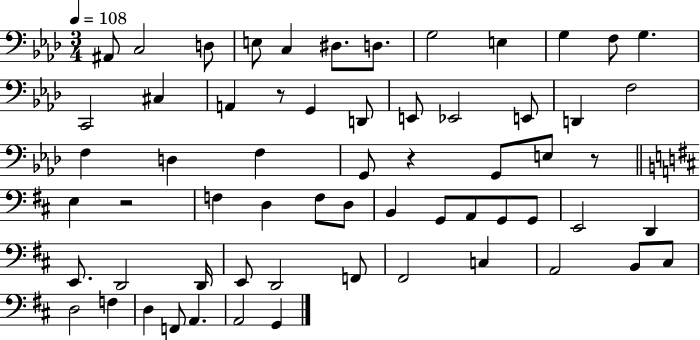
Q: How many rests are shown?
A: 4